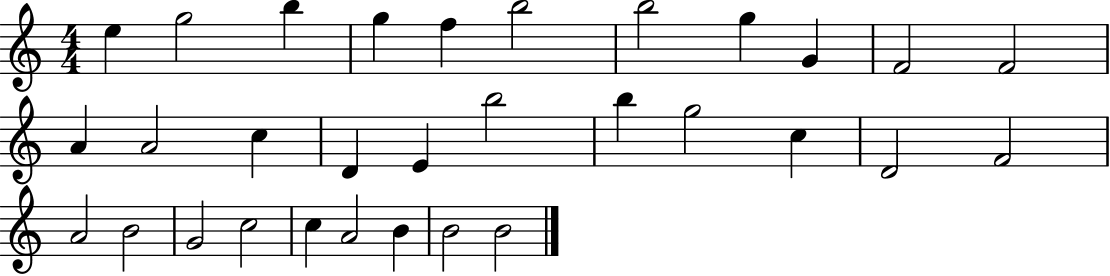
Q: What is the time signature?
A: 4/4